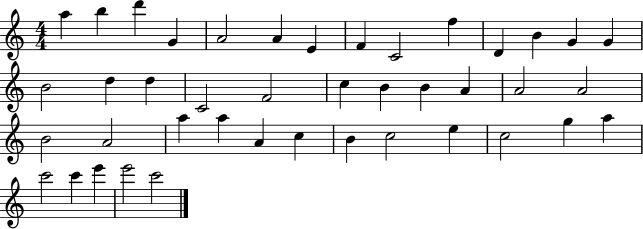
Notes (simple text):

A5/q B5/q D6/q G4/q A4/h A4/q E4/q F4/q C4/h F5/q D4/q B4/q G4/q G4/q B4/h D5/q D5/q C4/h F4/h C5/q B4/q B4/q A4/q A4/h A4/h B4/h A4/h A5/q A5/q A4/q C5/q B4/q C5/h E5/q C5/h G5/q A5/q C6/h C6/q E6/q E6/h C6/h